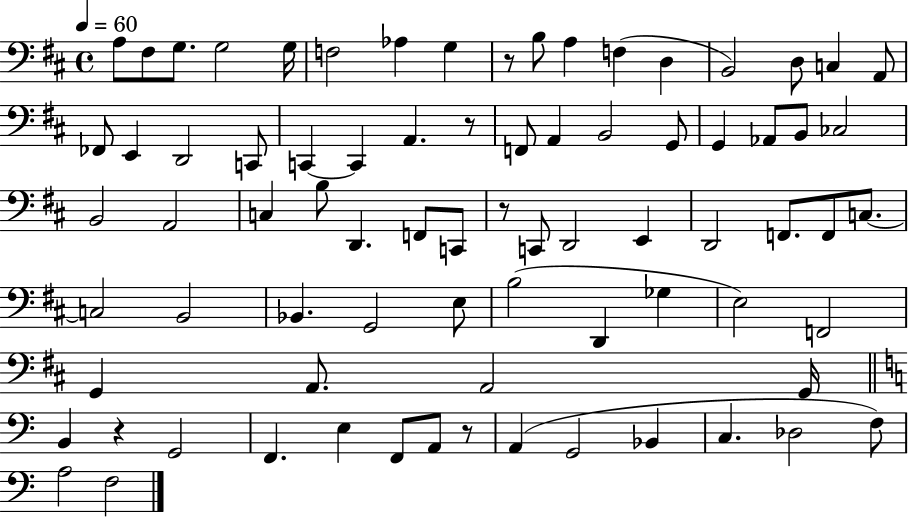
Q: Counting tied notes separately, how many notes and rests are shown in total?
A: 78